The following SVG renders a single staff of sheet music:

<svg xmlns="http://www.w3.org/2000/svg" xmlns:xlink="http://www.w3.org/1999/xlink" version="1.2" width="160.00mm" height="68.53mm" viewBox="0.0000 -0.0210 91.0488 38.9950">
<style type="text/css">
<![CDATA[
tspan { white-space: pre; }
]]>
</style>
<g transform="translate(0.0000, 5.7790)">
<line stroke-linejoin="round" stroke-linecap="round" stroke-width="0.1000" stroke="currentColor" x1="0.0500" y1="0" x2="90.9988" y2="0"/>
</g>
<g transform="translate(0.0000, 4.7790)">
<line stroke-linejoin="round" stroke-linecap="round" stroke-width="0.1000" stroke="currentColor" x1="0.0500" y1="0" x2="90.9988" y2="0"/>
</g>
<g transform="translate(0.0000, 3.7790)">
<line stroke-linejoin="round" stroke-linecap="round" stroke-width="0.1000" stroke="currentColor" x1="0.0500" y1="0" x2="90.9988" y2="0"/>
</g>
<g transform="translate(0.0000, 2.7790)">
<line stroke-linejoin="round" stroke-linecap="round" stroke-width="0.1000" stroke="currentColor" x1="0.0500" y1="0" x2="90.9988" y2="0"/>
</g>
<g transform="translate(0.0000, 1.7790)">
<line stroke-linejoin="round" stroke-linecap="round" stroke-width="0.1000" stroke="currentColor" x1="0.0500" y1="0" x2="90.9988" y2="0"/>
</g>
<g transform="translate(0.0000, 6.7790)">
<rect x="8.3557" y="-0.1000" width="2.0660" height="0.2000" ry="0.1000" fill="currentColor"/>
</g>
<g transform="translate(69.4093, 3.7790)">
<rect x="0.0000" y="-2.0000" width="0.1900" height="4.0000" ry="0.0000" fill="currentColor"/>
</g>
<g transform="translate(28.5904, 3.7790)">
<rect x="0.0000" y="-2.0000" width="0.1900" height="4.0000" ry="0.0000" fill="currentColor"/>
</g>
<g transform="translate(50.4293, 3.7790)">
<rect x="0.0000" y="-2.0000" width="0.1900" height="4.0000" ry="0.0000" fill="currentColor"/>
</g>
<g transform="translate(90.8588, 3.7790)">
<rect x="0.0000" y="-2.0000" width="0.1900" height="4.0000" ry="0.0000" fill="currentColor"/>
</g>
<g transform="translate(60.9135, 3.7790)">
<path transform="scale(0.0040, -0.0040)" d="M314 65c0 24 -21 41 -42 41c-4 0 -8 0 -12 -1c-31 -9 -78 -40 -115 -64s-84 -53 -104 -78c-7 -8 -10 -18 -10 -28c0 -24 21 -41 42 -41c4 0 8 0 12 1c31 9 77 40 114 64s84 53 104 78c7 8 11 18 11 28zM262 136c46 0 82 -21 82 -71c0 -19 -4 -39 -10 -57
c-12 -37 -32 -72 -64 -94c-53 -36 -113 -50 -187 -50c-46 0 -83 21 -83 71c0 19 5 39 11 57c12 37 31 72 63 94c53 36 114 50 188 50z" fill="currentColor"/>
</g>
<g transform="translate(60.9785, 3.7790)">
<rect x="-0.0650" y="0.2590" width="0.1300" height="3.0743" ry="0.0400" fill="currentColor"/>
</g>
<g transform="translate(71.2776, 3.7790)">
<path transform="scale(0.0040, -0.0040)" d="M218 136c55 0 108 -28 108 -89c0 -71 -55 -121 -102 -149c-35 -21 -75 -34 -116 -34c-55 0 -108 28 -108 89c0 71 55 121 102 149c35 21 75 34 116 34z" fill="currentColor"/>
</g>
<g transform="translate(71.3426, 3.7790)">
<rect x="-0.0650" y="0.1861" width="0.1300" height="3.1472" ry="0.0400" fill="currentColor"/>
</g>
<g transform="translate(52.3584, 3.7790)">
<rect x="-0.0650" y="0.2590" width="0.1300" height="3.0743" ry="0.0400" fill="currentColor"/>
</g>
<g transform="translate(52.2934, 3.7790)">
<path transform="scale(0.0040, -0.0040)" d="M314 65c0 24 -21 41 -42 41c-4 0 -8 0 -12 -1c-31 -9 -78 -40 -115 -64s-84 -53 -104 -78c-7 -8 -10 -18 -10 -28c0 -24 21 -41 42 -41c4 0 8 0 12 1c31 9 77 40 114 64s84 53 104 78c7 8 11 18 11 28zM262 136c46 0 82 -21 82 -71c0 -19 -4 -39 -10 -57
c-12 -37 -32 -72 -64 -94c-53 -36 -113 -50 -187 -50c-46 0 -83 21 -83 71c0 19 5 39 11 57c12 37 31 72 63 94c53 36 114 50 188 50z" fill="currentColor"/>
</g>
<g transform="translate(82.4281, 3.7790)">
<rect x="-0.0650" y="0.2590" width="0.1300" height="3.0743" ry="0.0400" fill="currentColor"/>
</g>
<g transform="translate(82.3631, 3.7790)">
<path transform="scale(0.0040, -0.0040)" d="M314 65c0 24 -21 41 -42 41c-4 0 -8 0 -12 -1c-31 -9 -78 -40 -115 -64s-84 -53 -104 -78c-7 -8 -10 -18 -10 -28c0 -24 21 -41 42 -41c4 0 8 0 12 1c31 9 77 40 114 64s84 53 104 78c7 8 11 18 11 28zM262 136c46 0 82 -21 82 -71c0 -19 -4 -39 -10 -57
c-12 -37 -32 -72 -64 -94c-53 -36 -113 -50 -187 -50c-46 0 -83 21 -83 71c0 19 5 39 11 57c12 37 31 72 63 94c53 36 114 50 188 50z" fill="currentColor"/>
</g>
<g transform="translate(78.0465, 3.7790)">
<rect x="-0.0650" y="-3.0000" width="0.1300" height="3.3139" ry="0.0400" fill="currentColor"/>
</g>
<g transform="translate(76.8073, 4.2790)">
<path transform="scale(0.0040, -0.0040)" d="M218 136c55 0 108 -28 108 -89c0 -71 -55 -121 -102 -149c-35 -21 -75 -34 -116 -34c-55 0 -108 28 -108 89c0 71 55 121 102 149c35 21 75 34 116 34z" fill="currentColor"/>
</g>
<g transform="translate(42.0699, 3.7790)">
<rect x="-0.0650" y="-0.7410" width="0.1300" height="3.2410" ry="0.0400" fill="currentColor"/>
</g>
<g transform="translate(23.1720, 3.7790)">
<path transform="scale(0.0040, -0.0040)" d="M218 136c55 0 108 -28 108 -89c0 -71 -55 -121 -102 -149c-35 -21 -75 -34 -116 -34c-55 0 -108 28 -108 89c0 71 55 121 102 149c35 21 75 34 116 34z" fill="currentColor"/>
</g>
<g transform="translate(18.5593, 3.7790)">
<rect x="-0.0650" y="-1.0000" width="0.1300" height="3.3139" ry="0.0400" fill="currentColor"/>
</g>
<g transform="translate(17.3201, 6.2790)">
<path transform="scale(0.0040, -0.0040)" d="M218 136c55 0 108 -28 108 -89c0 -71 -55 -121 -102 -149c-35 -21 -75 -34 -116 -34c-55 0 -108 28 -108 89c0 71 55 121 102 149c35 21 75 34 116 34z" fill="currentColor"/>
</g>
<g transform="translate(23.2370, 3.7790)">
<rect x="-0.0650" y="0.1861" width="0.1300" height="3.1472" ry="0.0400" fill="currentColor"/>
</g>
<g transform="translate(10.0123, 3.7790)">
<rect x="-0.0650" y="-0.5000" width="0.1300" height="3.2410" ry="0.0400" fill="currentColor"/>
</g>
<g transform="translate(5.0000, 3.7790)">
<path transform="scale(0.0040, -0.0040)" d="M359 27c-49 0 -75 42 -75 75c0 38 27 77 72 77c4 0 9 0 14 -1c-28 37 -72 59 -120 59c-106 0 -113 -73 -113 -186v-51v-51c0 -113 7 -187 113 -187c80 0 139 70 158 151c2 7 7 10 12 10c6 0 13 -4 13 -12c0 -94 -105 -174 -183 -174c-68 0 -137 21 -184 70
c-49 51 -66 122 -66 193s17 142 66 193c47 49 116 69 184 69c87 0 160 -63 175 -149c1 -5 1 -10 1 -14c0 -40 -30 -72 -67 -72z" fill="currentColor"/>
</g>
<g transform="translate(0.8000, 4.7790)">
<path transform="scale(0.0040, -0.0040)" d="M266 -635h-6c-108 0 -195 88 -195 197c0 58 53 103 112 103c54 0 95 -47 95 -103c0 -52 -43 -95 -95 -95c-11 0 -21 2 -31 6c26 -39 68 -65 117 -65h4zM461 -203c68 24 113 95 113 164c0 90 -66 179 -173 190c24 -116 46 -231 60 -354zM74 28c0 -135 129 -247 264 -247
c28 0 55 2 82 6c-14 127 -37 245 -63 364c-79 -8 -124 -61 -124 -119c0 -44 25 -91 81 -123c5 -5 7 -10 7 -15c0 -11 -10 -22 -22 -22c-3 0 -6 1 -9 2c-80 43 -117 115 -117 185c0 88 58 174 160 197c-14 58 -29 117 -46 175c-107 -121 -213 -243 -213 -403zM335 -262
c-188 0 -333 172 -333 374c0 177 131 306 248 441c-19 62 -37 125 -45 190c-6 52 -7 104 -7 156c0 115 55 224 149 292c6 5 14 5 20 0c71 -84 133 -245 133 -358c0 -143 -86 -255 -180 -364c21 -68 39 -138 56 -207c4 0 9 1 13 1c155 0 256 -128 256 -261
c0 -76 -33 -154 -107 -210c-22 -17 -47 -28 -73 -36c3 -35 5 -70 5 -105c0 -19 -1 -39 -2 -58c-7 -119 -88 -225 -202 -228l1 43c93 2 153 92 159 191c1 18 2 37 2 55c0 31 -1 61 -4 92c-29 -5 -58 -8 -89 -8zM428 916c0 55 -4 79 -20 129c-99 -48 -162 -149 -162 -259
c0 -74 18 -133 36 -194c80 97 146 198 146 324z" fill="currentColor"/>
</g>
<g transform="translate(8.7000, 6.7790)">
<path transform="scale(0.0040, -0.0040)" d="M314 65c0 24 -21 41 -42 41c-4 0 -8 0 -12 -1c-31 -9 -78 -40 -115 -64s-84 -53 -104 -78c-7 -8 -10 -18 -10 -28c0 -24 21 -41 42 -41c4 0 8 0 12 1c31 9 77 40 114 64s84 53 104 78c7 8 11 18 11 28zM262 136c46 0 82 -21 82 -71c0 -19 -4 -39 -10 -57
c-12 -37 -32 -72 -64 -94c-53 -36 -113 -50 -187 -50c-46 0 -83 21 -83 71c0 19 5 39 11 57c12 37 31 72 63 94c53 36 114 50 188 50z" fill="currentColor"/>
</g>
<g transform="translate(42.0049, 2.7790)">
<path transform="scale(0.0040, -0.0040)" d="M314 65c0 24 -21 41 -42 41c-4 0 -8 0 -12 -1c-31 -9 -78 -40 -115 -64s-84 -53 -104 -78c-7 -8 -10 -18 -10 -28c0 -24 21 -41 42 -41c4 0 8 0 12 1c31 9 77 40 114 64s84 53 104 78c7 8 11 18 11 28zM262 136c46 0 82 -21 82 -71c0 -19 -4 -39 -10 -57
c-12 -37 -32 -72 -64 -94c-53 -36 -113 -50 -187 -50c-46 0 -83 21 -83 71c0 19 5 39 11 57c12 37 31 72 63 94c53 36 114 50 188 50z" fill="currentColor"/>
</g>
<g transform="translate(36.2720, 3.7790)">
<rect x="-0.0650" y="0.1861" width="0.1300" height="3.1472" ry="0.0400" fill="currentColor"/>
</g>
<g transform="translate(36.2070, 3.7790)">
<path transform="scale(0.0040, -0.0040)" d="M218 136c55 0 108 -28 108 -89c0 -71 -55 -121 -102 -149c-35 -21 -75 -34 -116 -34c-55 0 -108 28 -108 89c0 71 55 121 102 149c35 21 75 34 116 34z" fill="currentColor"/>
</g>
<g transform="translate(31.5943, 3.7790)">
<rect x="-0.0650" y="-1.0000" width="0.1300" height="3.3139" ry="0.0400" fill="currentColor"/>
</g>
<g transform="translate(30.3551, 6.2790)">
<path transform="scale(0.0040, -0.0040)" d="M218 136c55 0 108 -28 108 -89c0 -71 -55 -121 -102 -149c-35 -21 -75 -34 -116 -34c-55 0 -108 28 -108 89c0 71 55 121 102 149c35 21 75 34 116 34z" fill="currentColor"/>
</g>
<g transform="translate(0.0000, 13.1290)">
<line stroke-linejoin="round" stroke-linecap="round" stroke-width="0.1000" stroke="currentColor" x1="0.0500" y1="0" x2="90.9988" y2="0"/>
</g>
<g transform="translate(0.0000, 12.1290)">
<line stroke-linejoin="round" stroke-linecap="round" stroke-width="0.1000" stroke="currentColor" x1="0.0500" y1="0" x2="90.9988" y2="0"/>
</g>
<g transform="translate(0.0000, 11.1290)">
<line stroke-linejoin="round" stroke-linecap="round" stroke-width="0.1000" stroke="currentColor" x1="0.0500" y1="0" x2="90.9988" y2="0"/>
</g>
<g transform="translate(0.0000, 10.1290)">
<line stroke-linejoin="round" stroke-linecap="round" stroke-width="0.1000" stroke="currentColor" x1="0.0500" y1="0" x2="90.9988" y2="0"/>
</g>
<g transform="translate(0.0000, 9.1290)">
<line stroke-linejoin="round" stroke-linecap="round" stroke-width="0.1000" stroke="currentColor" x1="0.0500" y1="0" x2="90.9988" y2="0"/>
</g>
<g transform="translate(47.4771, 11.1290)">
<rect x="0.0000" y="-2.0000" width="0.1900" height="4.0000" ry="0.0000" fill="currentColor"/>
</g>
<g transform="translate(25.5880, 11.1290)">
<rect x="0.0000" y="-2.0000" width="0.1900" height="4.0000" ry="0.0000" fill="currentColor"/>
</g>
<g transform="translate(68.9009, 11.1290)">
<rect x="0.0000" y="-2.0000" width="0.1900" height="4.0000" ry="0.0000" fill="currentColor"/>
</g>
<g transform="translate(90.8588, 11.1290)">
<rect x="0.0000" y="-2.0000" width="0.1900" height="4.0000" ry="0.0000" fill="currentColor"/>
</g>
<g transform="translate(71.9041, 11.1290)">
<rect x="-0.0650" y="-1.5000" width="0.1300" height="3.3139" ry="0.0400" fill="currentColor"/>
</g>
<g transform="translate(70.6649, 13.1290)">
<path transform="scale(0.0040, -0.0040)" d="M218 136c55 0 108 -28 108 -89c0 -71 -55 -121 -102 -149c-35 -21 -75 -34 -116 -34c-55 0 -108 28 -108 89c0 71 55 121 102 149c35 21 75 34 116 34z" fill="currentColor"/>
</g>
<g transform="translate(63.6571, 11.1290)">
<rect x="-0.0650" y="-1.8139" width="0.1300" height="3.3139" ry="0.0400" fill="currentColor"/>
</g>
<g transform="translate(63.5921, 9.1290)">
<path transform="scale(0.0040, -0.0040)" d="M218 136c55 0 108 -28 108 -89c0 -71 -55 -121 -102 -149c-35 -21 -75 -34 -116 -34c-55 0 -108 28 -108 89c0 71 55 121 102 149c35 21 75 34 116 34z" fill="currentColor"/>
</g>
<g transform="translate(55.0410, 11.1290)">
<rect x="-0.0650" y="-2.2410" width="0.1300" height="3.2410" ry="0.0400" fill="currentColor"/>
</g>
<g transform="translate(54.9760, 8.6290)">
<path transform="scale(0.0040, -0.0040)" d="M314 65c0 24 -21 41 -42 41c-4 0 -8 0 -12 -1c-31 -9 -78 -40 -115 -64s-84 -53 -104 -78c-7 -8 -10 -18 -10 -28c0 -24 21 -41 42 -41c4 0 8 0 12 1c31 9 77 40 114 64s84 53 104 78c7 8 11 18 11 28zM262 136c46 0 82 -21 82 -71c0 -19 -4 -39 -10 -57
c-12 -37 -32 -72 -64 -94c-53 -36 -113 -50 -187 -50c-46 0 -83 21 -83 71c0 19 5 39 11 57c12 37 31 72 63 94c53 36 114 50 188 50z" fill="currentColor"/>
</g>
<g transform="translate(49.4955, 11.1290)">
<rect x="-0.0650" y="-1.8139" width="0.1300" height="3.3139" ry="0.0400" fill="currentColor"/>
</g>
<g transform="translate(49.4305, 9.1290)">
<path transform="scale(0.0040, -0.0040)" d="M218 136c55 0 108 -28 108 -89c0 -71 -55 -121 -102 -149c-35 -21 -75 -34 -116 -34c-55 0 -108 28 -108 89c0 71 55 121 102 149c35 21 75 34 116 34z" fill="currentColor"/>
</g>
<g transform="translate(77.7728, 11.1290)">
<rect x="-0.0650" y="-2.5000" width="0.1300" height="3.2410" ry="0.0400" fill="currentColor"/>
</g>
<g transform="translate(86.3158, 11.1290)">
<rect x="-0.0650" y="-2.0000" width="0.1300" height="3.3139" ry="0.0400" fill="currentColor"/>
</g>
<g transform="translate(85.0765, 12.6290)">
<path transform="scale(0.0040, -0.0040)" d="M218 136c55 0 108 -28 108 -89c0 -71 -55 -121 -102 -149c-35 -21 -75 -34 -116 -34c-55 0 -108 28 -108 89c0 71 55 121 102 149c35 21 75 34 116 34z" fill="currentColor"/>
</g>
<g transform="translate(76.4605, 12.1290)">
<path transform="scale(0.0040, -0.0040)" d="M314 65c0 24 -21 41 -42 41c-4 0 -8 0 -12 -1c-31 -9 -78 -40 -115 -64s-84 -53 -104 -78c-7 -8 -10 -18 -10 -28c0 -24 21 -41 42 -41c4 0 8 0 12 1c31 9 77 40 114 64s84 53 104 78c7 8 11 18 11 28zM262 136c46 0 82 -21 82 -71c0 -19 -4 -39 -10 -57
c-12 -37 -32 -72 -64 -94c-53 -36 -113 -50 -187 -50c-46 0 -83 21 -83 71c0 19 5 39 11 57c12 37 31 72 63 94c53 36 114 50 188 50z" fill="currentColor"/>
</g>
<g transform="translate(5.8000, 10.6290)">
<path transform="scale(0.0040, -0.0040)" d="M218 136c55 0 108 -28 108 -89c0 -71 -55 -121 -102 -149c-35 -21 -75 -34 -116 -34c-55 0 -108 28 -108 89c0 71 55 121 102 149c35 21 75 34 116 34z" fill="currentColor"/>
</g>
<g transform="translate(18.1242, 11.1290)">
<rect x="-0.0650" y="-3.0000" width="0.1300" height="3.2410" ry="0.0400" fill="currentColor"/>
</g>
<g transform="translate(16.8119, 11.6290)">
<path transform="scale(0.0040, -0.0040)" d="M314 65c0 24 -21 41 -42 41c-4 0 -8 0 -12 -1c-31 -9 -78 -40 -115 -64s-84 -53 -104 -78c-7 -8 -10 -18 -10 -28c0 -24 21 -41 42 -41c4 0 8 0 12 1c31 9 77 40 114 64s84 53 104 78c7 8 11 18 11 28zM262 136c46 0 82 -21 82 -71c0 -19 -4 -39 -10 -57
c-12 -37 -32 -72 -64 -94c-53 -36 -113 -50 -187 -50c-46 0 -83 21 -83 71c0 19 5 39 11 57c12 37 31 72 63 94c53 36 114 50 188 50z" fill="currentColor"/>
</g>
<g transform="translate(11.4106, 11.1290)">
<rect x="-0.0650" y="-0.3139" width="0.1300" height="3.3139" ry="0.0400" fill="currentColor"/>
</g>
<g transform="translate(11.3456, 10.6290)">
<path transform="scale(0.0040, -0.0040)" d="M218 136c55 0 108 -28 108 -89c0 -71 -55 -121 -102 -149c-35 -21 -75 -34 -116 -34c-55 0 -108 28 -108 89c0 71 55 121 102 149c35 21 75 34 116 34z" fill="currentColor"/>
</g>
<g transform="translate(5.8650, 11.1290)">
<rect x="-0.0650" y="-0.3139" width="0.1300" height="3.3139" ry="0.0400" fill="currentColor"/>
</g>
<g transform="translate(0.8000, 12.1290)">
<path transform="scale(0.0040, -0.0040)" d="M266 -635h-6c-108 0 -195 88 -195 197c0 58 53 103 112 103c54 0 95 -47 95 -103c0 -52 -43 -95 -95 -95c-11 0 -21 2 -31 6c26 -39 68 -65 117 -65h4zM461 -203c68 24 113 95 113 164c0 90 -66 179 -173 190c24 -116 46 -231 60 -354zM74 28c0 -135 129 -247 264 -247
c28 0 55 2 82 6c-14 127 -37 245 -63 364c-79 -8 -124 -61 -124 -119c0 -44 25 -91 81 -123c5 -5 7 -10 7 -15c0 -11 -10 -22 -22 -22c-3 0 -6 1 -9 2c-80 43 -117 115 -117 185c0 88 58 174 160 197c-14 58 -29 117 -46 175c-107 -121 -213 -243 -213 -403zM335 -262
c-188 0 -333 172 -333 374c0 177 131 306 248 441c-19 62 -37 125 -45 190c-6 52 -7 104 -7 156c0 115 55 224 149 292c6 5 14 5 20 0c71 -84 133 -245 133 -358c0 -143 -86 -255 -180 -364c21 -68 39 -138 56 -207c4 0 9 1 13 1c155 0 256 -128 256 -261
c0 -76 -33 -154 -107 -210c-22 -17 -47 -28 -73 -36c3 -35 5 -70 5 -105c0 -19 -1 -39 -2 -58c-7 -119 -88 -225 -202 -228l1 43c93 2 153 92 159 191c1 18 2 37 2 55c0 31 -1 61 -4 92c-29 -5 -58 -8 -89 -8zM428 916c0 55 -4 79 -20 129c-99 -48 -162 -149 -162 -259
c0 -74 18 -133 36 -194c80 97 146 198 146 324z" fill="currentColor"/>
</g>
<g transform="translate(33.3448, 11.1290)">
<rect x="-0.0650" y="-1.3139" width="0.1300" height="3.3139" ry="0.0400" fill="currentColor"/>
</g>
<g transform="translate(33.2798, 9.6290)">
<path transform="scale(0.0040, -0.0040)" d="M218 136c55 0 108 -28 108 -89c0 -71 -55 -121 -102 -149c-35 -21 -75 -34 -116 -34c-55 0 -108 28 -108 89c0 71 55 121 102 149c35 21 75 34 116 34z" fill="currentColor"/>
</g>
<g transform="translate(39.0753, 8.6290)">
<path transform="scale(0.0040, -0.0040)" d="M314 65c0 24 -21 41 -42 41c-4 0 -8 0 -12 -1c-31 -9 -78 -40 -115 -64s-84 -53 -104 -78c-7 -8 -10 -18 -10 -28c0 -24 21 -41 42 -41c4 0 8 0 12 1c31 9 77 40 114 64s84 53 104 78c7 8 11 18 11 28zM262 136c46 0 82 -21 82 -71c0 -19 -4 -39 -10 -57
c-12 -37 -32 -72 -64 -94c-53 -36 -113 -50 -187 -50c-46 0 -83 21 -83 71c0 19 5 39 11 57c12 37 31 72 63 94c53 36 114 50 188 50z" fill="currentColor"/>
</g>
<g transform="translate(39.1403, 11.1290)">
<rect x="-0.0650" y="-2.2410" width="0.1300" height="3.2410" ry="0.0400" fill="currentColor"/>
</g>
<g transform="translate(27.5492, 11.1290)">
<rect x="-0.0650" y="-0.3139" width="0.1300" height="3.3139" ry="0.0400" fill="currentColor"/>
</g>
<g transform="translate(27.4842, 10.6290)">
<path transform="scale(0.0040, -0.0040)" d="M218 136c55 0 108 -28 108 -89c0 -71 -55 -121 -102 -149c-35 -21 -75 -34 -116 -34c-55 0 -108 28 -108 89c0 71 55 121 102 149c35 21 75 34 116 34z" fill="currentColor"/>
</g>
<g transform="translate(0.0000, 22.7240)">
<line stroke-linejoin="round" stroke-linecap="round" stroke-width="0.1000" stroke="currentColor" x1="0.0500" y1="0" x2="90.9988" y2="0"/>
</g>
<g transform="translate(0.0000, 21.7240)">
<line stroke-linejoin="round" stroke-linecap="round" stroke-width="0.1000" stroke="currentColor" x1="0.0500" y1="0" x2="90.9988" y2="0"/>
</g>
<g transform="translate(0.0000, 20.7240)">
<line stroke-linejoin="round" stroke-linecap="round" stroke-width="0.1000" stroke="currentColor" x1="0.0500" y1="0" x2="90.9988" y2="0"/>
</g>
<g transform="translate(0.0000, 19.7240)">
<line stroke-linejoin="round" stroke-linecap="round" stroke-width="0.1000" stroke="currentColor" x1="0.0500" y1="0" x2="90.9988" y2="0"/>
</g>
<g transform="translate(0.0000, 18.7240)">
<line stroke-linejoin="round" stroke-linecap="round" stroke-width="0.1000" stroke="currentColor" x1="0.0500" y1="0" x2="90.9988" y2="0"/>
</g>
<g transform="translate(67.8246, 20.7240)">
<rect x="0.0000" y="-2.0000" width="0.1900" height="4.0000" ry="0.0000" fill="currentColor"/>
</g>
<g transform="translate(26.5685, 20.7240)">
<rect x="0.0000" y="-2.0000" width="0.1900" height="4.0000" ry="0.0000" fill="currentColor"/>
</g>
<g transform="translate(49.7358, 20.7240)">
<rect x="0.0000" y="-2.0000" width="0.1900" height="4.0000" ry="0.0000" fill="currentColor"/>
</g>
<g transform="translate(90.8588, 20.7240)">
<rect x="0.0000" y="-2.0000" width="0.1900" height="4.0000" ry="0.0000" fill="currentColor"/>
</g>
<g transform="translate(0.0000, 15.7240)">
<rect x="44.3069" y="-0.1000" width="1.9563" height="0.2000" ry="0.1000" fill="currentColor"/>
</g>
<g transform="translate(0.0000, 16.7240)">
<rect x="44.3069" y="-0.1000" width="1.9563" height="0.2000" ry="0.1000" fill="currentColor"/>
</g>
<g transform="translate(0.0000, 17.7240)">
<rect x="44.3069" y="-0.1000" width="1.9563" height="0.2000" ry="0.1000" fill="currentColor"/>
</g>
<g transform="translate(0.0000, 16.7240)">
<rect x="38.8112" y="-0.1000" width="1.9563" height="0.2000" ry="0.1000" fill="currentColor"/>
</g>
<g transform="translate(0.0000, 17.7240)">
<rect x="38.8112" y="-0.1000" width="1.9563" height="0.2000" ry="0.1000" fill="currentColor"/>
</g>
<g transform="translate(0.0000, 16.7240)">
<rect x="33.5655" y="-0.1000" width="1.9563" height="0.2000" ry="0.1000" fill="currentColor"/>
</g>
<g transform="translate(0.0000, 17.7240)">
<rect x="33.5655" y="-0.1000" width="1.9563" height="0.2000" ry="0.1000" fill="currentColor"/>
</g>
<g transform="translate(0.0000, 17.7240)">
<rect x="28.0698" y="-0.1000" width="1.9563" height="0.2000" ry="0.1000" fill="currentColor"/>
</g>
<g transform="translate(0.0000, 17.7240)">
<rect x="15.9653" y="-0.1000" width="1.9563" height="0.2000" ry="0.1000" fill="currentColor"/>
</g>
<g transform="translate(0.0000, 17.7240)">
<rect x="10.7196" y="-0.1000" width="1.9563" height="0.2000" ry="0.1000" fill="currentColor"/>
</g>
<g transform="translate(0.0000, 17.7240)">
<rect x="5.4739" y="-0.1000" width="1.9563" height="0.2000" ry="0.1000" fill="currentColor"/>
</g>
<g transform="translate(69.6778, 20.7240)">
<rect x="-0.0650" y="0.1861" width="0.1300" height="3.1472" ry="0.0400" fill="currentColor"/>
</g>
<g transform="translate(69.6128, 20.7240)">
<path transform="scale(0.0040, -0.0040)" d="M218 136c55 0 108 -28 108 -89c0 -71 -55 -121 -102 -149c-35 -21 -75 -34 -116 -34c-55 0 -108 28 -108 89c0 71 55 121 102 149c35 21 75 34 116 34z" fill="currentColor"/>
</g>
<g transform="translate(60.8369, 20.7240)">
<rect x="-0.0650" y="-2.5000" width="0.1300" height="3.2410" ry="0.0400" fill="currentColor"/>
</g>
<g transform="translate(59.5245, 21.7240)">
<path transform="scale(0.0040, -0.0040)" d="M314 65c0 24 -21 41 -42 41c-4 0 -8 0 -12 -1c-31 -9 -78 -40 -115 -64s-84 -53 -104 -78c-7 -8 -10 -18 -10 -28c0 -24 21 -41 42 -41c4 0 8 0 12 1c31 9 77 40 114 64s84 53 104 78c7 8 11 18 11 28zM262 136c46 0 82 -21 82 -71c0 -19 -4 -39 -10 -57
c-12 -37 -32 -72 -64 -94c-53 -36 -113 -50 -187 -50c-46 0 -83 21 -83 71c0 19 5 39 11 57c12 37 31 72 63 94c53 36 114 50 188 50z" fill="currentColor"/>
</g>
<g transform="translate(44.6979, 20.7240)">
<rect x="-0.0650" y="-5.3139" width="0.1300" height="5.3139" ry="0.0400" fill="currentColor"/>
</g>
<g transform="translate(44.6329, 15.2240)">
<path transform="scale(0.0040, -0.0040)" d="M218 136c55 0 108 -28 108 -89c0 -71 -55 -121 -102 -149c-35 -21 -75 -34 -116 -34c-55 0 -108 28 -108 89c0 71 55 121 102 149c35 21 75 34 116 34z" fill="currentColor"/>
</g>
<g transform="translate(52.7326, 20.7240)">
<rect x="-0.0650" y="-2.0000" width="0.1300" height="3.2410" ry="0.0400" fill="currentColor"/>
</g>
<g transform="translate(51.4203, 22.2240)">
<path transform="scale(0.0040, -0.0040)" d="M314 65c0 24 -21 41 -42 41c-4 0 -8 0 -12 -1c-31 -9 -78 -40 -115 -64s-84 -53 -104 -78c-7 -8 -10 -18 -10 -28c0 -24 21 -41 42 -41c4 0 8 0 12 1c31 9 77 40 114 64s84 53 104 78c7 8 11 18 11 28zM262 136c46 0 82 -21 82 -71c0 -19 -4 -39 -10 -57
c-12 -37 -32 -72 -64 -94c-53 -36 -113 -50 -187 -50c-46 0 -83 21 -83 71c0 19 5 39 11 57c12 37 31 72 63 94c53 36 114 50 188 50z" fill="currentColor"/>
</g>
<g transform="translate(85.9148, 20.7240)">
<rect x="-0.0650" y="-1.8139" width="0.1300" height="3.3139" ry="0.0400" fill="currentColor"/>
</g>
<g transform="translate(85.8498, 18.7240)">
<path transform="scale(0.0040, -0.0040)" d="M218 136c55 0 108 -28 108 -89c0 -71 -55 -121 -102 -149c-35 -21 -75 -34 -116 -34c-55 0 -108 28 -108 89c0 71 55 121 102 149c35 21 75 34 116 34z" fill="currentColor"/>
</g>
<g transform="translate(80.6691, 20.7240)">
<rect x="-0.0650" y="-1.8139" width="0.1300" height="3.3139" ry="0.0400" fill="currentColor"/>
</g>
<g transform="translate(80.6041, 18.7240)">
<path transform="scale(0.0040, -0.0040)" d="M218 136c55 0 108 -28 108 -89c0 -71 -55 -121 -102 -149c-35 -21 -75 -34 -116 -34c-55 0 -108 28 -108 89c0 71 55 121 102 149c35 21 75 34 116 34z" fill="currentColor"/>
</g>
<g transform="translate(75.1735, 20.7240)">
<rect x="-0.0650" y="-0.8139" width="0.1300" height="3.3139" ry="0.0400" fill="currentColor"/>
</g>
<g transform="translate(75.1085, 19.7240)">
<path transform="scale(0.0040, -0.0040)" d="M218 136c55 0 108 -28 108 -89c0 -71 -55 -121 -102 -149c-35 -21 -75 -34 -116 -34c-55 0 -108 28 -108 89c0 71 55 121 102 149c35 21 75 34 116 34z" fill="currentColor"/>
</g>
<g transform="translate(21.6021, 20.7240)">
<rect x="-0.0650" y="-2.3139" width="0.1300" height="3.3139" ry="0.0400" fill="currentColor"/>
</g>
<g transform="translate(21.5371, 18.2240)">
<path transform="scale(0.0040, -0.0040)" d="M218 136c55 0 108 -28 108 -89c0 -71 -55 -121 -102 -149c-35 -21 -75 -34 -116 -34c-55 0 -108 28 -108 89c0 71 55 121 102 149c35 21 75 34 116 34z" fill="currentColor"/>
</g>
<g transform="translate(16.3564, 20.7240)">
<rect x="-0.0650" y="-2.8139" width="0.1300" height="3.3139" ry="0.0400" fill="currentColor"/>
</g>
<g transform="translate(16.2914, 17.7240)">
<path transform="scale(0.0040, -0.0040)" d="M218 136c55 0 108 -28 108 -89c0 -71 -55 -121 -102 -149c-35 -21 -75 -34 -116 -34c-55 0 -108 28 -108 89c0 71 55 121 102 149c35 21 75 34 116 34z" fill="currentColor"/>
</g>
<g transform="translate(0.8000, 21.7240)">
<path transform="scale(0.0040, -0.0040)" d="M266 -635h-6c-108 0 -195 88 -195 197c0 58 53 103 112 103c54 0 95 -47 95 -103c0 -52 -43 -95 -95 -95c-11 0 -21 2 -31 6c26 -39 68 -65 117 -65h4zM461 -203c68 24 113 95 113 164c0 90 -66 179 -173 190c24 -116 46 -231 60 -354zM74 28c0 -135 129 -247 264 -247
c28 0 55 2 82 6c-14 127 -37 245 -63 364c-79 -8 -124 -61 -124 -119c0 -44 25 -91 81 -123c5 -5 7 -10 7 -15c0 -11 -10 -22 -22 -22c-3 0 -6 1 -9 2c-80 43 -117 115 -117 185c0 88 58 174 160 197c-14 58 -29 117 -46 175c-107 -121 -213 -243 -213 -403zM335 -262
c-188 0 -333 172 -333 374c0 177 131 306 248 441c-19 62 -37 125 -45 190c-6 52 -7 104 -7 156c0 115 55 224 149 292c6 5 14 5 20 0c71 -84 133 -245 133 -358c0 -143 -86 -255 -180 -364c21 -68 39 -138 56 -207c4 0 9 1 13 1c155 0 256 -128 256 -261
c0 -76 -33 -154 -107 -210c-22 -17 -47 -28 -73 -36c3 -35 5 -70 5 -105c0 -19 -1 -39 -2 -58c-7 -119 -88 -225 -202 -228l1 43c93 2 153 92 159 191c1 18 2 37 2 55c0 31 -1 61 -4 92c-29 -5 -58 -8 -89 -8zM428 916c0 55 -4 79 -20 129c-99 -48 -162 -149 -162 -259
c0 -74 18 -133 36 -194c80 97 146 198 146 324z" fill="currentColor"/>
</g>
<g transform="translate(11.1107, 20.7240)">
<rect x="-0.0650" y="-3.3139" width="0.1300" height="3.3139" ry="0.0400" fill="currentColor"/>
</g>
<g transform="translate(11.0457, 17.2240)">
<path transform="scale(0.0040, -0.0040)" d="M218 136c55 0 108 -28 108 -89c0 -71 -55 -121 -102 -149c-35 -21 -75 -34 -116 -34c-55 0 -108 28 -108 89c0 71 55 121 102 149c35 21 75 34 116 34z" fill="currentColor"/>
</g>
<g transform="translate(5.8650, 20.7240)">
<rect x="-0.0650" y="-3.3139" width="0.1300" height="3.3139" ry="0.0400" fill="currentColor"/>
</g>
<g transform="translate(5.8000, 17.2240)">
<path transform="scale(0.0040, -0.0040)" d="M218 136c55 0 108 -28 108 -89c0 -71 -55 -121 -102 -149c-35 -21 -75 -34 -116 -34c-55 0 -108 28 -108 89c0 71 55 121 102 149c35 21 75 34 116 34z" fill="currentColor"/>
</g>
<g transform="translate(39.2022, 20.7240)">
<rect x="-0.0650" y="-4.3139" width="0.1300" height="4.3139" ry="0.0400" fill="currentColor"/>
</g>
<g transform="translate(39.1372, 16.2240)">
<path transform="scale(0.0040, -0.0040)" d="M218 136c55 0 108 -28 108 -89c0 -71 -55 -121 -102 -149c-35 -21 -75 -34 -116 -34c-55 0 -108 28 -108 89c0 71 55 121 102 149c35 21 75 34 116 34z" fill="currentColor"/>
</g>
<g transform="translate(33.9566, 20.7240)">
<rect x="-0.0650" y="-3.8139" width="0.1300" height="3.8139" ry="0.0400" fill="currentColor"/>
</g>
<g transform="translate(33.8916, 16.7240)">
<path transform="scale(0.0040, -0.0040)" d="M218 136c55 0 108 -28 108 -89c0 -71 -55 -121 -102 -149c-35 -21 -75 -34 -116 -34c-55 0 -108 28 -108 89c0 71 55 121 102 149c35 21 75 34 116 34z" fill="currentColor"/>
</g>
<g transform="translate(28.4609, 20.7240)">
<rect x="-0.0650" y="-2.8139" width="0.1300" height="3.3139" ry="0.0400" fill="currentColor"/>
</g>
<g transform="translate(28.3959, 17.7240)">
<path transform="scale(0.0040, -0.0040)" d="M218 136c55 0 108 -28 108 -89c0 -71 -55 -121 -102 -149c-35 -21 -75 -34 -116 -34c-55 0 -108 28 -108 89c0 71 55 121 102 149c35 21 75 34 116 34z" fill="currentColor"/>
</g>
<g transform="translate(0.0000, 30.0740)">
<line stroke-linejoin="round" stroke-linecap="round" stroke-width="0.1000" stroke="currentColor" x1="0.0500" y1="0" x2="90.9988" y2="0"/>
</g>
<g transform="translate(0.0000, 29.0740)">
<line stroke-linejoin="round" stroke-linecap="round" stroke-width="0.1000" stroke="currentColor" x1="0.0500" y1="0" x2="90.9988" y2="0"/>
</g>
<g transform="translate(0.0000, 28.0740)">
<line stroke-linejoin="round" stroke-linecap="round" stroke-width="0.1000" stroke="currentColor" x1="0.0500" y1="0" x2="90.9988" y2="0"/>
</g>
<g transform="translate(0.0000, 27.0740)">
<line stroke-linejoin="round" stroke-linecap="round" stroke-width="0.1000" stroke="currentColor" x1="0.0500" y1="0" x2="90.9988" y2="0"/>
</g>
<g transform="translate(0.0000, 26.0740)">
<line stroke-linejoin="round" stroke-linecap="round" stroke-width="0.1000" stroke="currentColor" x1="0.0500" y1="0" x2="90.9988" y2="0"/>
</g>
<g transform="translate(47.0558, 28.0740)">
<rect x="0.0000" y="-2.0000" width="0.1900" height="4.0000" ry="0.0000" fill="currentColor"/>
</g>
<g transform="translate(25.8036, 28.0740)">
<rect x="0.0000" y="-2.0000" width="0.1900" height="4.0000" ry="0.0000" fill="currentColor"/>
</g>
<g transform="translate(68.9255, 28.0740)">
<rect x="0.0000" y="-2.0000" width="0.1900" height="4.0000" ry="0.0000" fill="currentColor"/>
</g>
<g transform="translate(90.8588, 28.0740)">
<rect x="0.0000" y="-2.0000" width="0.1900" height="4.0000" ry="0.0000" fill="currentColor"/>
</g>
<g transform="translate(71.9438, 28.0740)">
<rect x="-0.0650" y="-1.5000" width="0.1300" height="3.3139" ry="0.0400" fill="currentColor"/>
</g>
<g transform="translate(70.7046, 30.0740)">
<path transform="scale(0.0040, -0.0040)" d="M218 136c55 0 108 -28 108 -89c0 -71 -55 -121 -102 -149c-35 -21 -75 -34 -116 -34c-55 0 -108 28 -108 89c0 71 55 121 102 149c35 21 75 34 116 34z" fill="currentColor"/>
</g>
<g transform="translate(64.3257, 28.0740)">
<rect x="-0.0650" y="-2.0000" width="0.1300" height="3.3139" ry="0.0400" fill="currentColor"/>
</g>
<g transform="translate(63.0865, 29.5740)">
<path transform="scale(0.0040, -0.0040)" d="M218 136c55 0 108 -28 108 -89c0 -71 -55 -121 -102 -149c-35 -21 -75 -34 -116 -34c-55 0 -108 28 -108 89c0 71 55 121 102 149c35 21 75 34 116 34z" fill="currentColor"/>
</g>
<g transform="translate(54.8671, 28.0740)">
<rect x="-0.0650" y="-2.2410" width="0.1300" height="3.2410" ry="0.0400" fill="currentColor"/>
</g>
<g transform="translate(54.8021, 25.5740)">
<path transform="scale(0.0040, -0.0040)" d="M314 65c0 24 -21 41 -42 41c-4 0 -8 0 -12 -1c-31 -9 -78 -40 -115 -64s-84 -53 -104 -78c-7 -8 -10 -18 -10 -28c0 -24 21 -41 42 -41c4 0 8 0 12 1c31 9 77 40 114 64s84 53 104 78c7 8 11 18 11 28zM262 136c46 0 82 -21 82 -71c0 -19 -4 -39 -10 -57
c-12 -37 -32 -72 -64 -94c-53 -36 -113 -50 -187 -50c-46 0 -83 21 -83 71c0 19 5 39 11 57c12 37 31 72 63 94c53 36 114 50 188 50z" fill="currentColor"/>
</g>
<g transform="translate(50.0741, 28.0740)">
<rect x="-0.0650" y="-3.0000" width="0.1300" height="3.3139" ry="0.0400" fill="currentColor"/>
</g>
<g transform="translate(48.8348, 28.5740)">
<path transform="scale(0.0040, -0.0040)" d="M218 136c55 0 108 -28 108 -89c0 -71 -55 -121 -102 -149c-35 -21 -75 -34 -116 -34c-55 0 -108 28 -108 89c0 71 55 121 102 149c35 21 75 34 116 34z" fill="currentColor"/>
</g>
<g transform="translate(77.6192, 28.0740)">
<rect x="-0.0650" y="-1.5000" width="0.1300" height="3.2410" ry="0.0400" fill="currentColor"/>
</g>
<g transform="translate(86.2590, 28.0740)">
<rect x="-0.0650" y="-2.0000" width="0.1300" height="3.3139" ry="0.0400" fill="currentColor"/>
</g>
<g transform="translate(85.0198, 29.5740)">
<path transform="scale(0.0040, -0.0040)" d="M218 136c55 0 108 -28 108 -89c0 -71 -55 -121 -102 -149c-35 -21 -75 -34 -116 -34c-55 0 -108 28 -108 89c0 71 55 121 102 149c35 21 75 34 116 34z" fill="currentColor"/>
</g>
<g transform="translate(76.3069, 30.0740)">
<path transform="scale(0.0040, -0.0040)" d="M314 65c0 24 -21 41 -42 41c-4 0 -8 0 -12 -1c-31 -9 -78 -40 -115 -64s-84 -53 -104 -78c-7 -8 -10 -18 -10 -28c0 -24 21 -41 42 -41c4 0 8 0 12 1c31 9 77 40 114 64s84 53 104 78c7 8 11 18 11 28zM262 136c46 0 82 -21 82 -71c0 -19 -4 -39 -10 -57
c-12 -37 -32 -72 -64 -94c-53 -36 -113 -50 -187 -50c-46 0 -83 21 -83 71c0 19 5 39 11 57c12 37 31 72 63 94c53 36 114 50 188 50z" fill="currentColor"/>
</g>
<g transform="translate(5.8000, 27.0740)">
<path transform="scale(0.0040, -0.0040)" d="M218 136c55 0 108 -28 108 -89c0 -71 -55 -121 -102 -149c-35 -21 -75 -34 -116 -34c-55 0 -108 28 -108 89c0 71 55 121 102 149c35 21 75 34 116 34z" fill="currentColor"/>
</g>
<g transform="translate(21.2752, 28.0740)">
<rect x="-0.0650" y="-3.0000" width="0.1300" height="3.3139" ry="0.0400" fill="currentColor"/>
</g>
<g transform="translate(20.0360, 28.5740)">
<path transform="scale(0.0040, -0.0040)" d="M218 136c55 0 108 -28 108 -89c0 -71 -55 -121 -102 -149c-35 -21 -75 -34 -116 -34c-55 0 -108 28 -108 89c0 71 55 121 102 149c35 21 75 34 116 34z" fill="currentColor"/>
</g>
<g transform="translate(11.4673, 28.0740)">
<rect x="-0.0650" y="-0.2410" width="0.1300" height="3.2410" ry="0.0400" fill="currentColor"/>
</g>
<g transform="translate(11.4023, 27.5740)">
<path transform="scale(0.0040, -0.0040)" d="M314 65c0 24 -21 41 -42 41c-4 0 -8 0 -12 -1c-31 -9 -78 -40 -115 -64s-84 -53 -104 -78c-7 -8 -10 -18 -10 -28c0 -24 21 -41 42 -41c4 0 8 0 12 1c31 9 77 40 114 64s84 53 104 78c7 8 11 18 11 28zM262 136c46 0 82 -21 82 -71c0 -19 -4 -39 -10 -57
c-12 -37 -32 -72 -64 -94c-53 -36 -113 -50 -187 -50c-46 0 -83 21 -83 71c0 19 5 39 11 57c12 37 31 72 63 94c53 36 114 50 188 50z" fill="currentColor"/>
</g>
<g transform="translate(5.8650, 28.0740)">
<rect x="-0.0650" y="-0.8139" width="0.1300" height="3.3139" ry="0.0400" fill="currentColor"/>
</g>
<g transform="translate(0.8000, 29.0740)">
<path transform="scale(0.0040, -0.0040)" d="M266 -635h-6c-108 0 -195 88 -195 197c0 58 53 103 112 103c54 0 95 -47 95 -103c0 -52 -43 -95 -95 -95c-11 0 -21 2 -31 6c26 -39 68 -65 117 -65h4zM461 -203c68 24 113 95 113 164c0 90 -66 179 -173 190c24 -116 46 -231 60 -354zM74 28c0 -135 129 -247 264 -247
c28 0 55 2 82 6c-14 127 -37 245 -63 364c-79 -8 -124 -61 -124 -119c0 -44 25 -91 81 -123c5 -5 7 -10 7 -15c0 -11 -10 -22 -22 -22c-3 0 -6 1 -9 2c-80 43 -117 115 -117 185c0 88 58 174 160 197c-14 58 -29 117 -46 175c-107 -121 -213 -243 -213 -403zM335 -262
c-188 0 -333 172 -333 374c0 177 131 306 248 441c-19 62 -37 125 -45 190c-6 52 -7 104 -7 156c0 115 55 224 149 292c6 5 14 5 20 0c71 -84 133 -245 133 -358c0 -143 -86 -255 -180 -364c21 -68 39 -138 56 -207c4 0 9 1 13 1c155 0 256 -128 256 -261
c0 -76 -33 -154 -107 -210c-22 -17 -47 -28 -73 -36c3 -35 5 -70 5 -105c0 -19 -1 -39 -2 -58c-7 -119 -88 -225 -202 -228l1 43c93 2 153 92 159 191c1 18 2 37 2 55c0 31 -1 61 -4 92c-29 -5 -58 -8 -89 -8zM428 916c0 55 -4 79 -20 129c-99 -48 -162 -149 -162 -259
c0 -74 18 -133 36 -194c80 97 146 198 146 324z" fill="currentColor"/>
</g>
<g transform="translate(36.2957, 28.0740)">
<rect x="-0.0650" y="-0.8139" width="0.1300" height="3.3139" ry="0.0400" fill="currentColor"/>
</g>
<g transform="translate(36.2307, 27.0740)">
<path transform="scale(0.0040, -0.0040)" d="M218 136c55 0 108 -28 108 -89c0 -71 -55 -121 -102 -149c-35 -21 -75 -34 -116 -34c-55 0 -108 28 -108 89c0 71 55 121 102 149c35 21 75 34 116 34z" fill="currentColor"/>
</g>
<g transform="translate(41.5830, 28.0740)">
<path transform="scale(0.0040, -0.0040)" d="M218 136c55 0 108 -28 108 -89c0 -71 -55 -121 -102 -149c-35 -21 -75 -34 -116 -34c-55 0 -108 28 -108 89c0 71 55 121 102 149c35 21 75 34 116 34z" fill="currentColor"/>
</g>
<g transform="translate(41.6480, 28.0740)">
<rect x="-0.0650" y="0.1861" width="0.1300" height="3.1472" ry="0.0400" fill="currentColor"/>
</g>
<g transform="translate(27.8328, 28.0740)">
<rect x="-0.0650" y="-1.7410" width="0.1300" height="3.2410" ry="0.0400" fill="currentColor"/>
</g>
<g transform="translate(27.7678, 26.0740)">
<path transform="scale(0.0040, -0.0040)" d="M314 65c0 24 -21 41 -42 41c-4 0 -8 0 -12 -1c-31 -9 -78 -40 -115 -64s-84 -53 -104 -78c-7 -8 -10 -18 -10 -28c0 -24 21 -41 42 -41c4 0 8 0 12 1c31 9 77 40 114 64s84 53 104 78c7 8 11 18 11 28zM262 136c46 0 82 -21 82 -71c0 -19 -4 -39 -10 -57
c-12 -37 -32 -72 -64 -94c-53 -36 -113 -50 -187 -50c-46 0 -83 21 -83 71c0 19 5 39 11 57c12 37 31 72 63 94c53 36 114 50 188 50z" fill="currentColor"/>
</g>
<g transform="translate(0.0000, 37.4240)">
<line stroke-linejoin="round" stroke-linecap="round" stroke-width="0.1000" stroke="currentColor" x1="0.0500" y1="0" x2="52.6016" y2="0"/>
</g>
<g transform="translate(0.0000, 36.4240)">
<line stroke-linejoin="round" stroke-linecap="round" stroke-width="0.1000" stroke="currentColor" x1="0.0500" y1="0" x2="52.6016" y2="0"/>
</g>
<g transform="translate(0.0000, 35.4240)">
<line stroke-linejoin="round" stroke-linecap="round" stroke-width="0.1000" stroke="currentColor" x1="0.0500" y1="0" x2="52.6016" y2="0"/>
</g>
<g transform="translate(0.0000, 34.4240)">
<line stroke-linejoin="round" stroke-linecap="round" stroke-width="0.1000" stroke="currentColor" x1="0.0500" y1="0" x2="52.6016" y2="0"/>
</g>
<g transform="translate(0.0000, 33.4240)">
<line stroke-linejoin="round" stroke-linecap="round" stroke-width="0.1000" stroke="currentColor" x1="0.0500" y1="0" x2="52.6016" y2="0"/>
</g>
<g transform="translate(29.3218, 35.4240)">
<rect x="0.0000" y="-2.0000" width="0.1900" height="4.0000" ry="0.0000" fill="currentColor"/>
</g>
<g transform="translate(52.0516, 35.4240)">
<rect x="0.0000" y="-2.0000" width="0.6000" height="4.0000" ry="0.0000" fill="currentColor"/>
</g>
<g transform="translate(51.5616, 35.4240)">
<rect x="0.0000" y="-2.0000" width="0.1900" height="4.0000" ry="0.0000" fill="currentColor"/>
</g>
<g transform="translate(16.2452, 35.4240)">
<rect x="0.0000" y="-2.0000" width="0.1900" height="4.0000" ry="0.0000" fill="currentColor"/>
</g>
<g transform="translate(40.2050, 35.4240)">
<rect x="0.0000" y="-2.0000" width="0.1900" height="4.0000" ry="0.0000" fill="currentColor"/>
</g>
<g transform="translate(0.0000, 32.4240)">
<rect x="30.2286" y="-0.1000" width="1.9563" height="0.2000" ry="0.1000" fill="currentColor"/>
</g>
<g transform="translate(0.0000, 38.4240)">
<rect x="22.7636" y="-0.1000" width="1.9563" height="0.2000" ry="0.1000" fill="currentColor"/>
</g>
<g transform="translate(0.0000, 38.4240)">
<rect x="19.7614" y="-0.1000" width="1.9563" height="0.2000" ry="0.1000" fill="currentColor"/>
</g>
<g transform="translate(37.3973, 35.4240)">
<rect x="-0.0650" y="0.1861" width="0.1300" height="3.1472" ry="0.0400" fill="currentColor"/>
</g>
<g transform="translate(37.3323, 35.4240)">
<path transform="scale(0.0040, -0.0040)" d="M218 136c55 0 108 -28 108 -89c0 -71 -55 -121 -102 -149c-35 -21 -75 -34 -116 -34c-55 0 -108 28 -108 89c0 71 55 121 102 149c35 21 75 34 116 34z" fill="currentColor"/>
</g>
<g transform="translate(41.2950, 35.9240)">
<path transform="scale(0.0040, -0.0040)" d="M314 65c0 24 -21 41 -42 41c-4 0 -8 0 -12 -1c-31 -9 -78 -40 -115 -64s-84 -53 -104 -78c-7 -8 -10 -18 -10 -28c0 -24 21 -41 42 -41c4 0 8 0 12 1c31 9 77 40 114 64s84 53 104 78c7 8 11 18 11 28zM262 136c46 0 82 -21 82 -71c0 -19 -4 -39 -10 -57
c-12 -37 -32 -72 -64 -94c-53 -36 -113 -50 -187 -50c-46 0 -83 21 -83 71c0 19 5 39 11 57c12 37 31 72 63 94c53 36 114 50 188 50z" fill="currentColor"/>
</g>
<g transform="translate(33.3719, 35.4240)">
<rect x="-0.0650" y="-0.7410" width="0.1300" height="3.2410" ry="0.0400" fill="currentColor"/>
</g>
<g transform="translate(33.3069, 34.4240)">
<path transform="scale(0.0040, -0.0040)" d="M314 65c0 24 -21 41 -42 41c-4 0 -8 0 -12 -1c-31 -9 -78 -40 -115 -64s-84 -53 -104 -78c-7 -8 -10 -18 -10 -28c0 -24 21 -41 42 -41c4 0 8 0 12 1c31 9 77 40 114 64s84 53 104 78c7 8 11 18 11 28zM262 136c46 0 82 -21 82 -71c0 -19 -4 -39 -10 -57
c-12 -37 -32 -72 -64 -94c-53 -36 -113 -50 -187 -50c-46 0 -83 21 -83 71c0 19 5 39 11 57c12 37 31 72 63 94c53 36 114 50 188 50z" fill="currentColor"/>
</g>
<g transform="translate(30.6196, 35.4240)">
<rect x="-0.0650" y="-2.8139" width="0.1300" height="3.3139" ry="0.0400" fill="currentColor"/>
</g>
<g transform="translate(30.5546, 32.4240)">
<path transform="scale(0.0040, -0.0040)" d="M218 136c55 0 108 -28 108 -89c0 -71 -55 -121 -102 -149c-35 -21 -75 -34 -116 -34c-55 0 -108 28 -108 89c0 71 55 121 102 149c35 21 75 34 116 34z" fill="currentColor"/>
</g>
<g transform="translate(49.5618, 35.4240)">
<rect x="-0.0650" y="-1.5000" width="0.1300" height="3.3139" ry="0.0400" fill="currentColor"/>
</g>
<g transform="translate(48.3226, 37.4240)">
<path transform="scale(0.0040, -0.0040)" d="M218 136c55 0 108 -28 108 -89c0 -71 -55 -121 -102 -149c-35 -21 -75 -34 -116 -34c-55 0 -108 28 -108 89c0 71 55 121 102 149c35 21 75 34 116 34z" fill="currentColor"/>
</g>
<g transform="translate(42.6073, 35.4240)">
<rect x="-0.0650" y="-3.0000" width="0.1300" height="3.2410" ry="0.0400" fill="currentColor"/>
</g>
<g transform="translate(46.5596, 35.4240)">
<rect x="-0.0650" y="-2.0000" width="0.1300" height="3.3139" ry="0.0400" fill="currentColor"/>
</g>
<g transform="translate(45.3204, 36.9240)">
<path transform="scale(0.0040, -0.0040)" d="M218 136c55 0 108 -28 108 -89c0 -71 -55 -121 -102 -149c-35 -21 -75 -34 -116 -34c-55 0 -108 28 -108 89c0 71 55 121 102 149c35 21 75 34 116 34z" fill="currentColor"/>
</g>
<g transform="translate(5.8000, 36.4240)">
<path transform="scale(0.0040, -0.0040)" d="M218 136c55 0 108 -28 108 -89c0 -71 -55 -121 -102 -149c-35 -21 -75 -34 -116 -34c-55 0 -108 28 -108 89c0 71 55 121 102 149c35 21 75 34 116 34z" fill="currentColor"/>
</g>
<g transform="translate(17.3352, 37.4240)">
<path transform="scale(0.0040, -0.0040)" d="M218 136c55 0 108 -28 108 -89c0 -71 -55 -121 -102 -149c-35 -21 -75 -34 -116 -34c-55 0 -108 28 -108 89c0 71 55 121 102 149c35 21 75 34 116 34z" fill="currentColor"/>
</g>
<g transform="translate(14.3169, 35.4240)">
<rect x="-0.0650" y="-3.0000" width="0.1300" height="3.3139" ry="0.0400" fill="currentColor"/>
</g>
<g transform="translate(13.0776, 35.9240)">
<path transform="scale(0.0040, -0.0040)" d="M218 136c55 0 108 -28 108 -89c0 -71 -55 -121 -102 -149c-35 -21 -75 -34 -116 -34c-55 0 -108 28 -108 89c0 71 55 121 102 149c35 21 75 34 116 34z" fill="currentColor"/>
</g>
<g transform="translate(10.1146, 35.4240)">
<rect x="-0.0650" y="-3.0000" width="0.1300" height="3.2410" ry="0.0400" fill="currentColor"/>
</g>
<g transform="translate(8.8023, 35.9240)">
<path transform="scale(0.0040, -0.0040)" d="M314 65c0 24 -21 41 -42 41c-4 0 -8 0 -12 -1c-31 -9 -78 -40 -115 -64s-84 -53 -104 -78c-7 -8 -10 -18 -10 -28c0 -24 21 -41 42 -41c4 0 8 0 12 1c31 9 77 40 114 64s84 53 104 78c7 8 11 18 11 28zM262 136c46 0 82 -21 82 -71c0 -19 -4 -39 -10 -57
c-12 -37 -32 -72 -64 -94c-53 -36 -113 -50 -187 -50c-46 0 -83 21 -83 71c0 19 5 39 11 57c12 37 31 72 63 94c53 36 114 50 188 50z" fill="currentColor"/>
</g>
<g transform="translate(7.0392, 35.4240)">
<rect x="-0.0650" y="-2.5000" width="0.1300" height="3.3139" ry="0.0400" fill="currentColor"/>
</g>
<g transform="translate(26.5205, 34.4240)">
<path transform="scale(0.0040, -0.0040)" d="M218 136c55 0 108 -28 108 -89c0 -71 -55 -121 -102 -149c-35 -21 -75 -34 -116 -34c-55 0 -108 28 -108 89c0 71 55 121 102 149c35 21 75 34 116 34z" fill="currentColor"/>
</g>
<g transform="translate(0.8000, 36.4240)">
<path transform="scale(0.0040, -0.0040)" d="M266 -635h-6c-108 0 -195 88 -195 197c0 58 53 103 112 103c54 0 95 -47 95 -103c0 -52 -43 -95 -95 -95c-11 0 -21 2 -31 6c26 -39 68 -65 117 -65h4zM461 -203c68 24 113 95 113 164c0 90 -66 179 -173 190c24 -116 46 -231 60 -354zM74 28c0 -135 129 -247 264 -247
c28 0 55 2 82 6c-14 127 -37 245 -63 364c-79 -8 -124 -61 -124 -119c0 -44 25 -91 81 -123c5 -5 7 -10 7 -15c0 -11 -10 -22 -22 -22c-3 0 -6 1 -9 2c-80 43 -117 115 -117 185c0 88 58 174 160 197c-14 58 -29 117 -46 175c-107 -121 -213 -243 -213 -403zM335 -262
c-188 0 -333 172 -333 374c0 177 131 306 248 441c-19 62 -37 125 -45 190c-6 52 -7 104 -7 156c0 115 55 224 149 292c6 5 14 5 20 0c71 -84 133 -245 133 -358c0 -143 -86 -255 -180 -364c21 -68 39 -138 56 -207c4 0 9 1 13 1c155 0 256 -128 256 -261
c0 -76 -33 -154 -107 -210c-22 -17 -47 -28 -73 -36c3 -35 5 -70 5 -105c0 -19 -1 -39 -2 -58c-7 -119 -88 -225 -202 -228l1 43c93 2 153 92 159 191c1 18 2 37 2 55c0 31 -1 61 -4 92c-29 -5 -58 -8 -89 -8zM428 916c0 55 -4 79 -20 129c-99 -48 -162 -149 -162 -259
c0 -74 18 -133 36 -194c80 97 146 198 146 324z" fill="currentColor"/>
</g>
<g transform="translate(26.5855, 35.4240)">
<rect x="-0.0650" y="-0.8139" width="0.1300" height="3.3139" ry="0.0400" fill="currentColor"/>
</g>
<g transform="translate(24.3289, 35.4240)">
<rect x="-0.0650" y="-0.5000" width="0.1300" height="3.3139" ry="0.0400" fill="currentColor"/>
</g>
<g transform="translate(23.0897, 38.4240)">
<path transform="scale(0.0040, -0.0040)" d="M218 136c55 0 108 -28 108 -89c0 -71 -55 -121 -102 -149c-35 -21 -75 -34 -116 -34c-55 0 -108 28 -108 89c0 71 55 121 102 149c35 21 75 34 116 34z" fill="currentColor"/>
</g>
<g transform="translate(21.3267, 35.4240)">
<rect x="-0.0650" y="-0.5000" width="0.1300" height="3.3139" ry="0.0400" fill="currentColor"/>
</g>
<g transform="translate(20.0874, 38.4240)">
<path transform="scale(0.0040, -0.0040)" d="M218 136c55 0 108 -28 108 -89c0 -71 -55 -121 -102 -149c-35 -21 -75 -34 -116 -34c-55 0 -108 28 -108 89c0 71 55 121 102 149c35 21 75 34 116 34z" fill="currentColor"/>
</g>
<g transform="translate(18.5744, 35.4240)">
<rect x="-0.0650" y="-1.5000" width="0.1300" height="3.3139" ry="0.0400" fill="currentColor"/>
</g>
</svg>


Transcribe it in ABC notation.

X:1
T:
M:C
L:1/8
K:C
C4 D2 B2 | D2 B2 d4 | B4 B4 | B2 A2 B4 |
c2 c2 A4 | c2 e2 g4 | f2 g4 f2 | E2 G4 F2 |
b2 b2 a2 g2 | a2 c'2 d'2 f'2 | F4 G4 | B2 d2 f2 f2 |
d2 c4 A2 | f4 d2 B2 | A2 g4 F2 | E2 E4 F2 |
G2 A4 A2 | E2 C2 C2 d2 | a2 d4 B2 | A4 F2 E2 |]